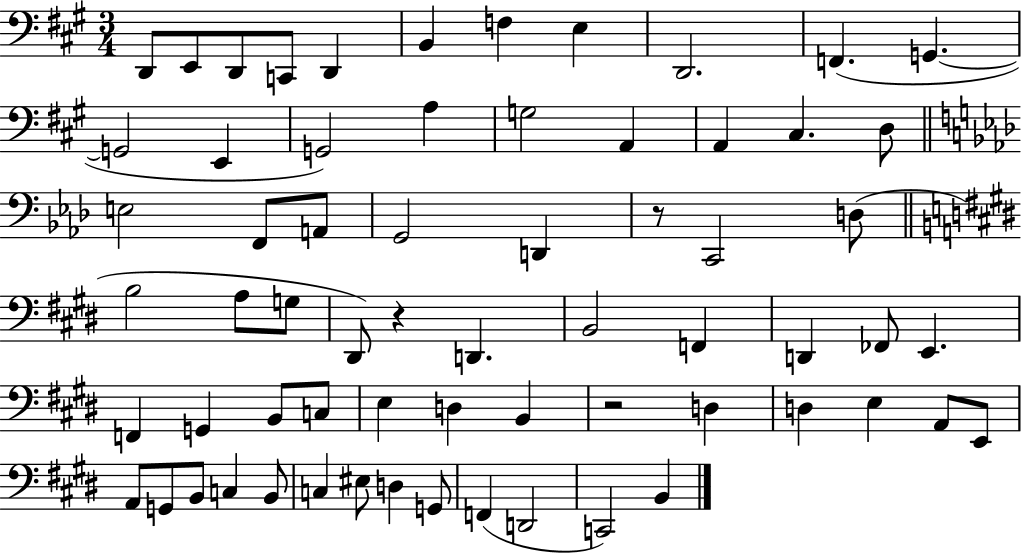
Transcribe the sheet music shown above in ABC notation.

X:1
T:
M:3/4
L:1/8
K:A clef=bass
D,, E,, D,, =C,, D,,2 | B,,2 =F,2 E,2 | D,,6 | (=F,,3 =G,,3- |
=G,,4 E,,2 | =G,,4) A,2 | =G,4 A,,2 | A,,2 C,3 D, ||
K:Ab clef=bass
=E,4 F,, =A,, | G,,4 =D,,2 | z C,,4 (=D, ||
K:E clef=bass
B,4 A, =G, | D,,) z2 =D,,3 | B,,4 =F,,2 | =D,,2 _F,, E,,3 |
=F,,2 =G,,2 B,, =C, | E,2 =D,2 B,,2 | z4 =D,2 | =D,2 E,2 A,, E,, |
A,, =G,, B,, =C,2 B,, | =C,2 ^E, =D,2 =G,, | (=F,,2 =D,,4 | =C,,4) B,,2 |]